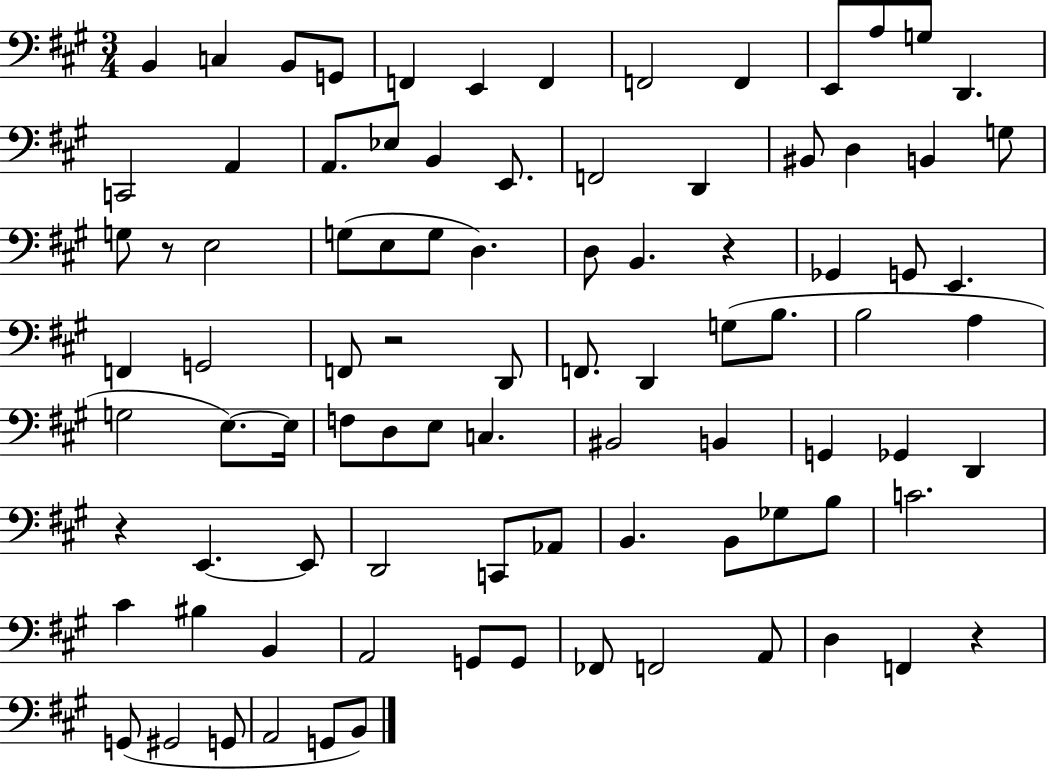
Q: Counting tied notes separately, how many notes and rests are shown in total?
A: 90